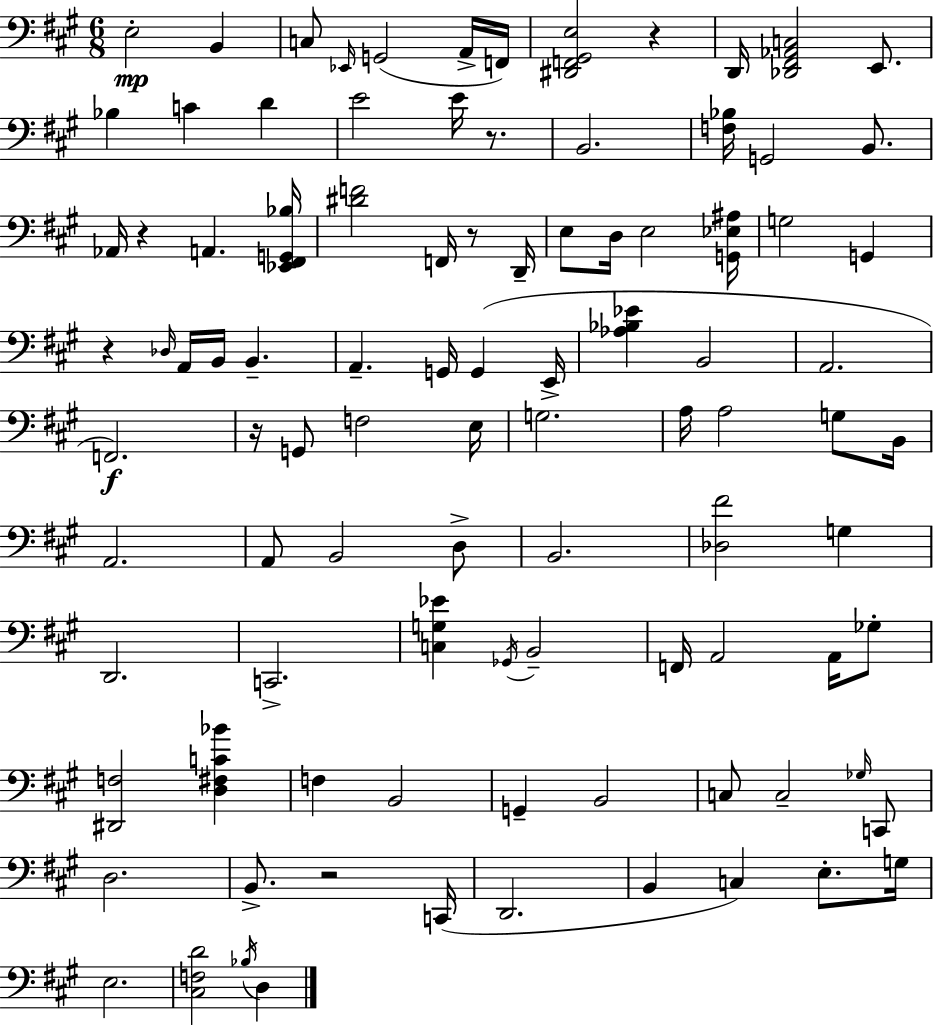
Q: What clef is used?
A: bass